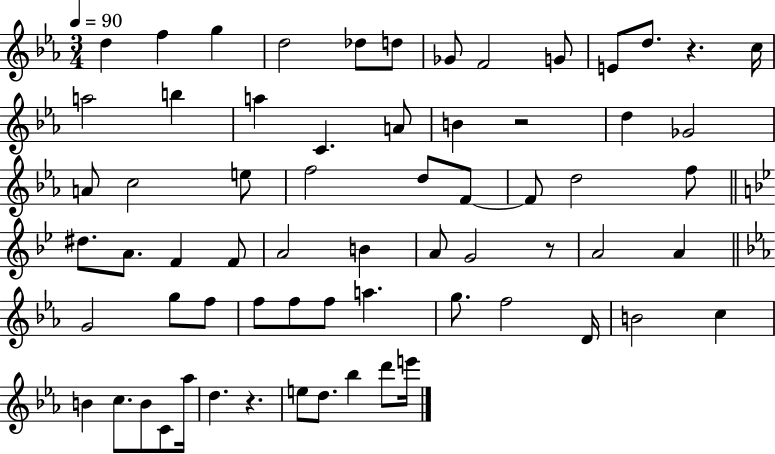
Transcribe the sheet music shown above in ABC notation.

X:1
T:
M:3/4
L:1/8
Q:1/4=90
K:Eb
d2 f2 g2 | d4 _d =d | _G F4 =G | =E d3/2 z3 c/2 |
=a4 =b2 | =a2 C3 =A | =B2 z4 | d2 _G4 |
=A c4 =e | f4 d F- | F d4 f ||
K:Bb
^d3/2 A3/2 F2 F | A4 =B2 | A G4 z | A4 A2 ||
K:Eb
G4 g f | f f f =a3 | g3/2 f4 D/2 | =B4 c2 |
=B2 c3/2 =B C a/2 | d3 z3 | =e d3/2 b2 d' =e'/2 |]